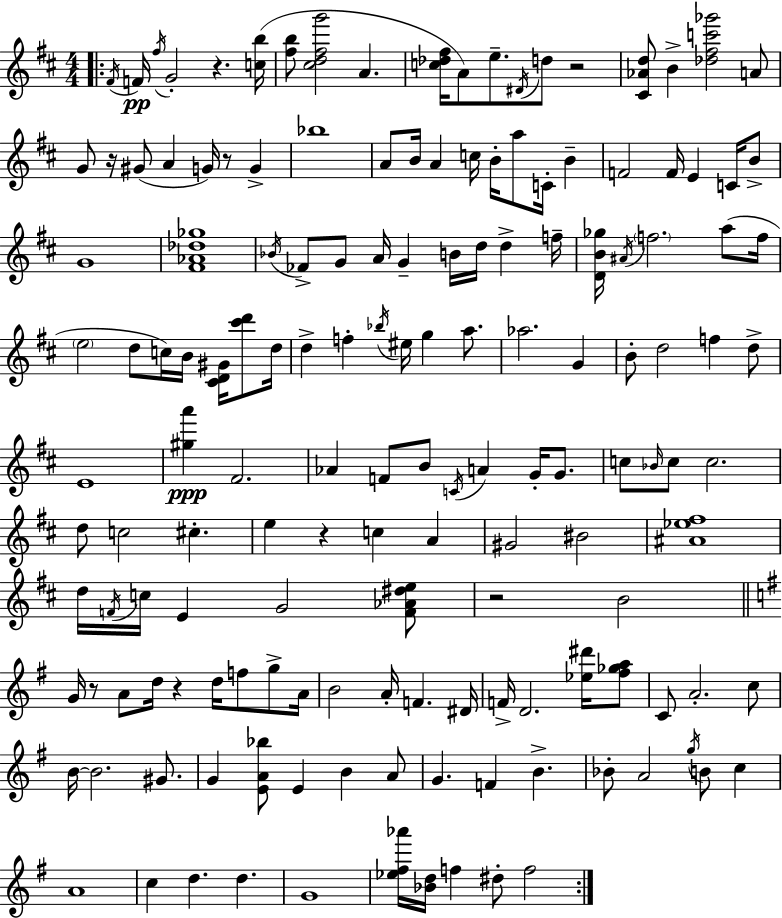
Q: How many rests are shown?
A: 8